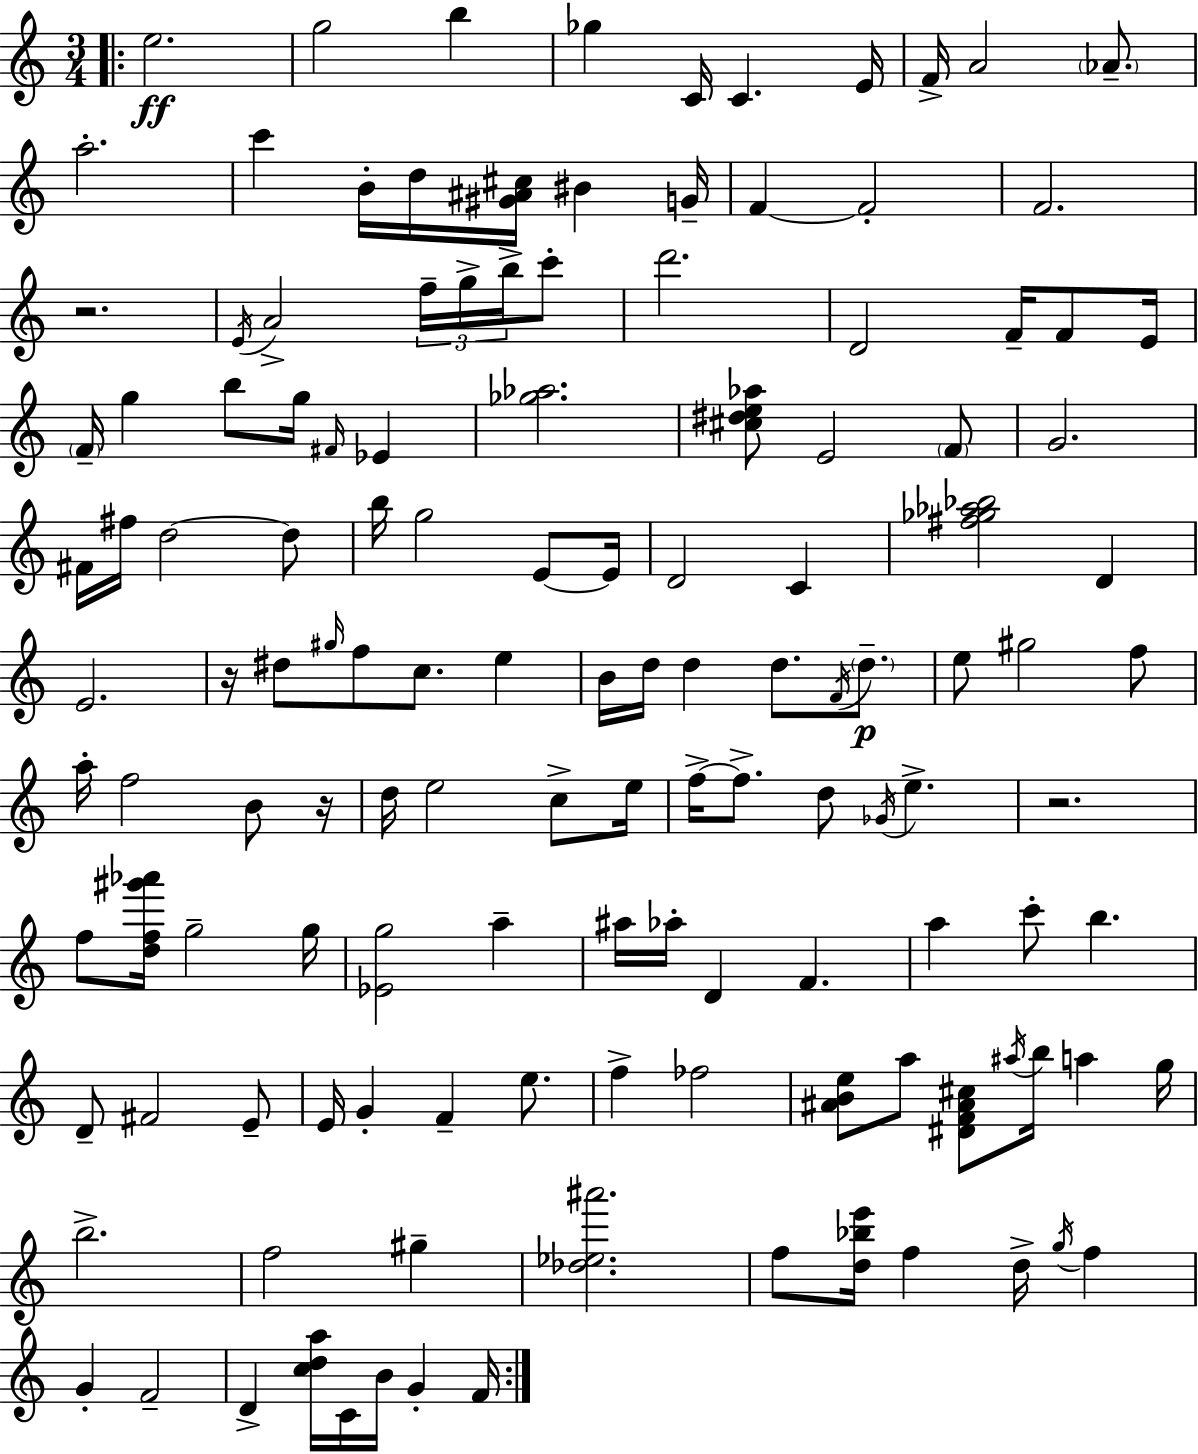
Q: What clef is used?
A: treble